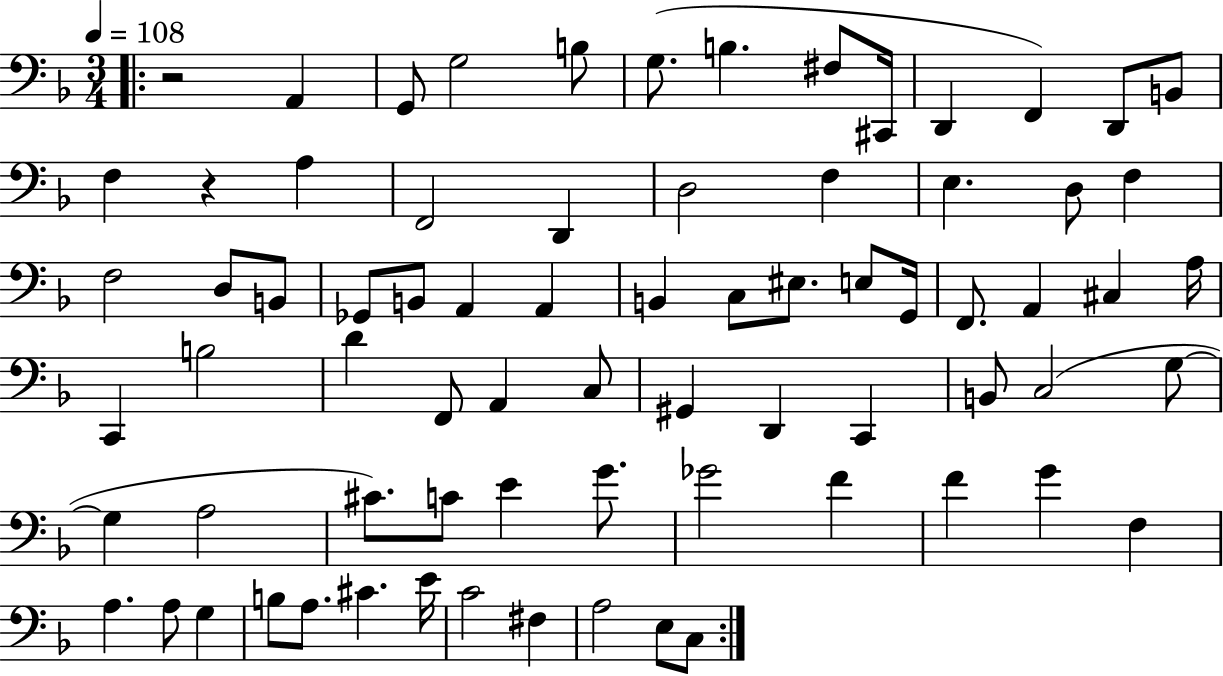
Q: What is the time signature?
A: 3/4